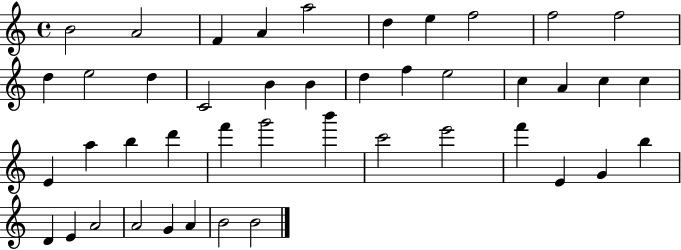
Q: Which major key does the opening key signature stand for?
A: C major